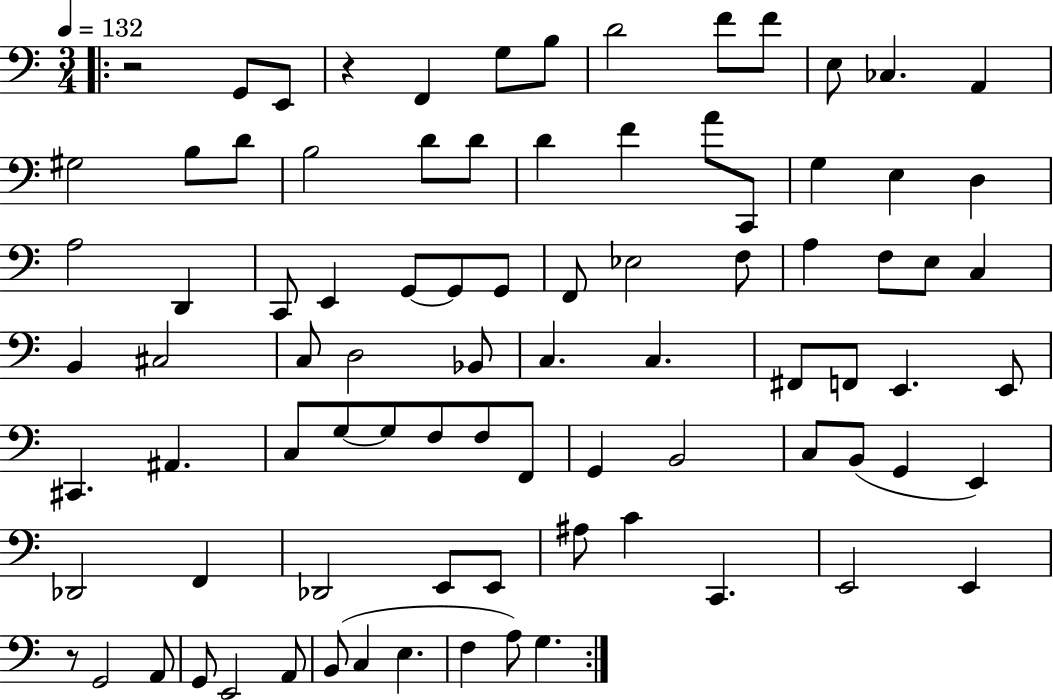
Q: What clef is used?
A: bass